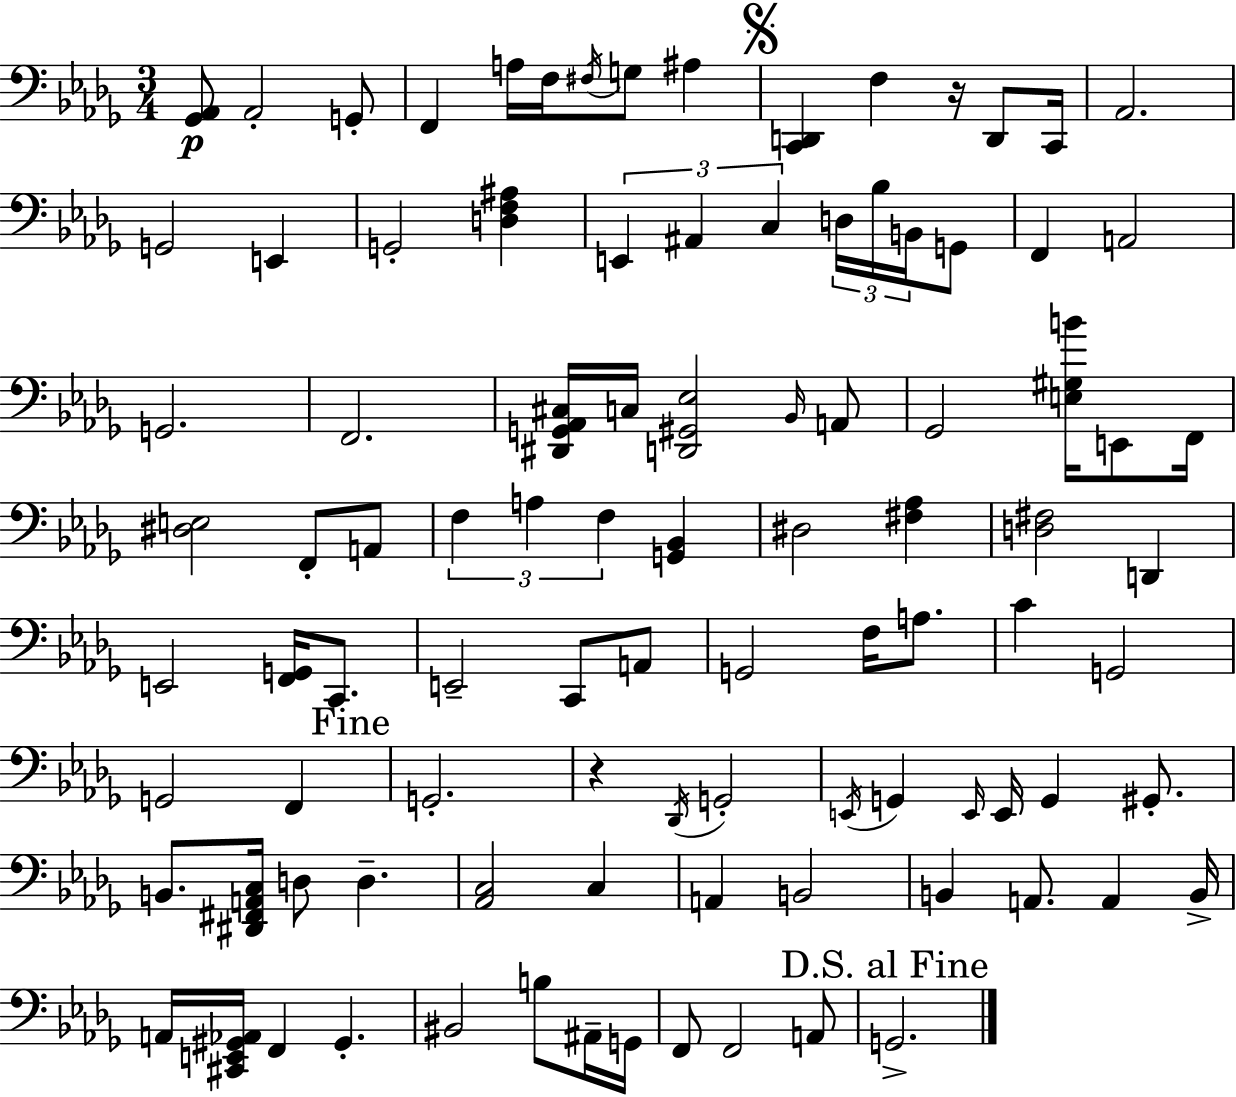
[Gb2,Ab2]/e Ab2/h G2/e F2/q A3/s F3/s {F#3/s} G3/e A#3/q [C2,D2]/q F3/q R/s D2/e C2/s Ab2/h. G2/h E2/q G2/h [D3,F3,A#3]/q 3(E2/q A#2/q C3/q) 3(D3/s Bb3/s B2/s) G2/e F2/q A2/h G2/h. F2/h. [D#2,G2,Ab2,C#3]/s C3/s [D2,G#2,Eb3]/h {Bb2/s} A2/e Gb2/h [E3,G#3,B4]/s E2/e F2/s [D#3,E3]/h F2/e A2/e 3(F3/q A3/q F3/q) [G2,Bb2]/q D#3/h [F#3,Ab3]/q [D3,F#3]/h D2/q E2/h [F2,G2]/s C2/e. E2/h C2/e A2/e G2/h F3/s A3/e. C4/q G2/h G2/h F2/q G2/h. R/q {Db2/s} G2/h {E2/s} G2/q {E2/s} E2/s G2/q G#2/e. B2/e. [D#2,F#2,A2,C3]/s D3/e D3/q. [Ab2,C3]/h C3/q A2/q B2/h B2/q A2/e. A2/q B2/s A2/s [C#2,E2,G#2,Ab2]/s F2/q G#2/q. B#2/h B3/e A#2/s G2/s F2/e F2/h A2/e G2/h.